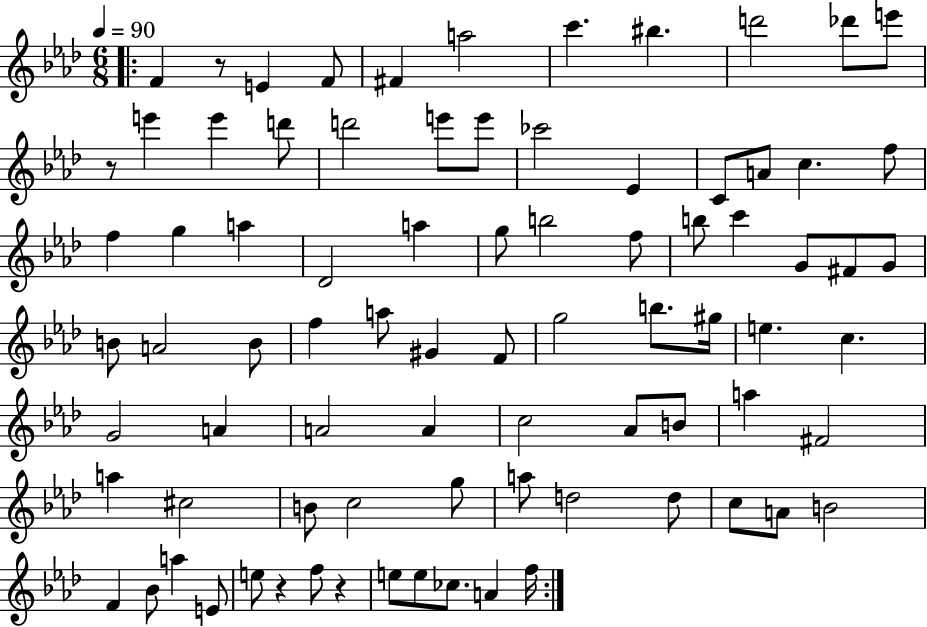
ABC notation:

X:1
T:
M:6/8
L:1/8
Q:1/4=90
K:Ab
|: F2 z =E2 F | ^F2 =a4 | c'3 ^b3 | =d'4 _d' =e' |
z =e'2 =e'2 =d' | =d'4 =e' =e' | _c'4 E2 | C =A c3 f |
f2 g2 =a2 | D4 =a2 | g =b4 f | =b c'2 G ^F G |
=B =A4 =B | f2 =a ^G2 F | g4 =b3/2 ^g/2 | =e3 c3 |
G4 =A2 | =A4 =A2 | c4 A =B | =a2 ^F4 |
=a2 ^c4 | =B c4 g | =a =d4 =d | c =A =B4 |
F2 B =a2 =E | =e z2 f z2 | =e =e _c3/2 =A2 f/2 :|